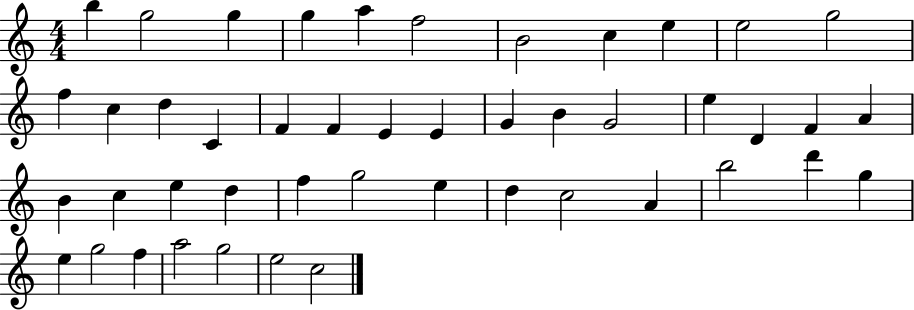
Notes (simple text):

B5/q G5/h G5/q G5/q A5/q F5/h B4/h C5/q E5/q E5/h G5/h F5/q C5/q D5/q C4/q F4/q F4/q E4/q E4/q G4/q B4/q G4/h E5/q D4/q F4/q A4/q B4/q C5/q E5/q D5/q F5/q G5/h E5/q D5/q C5/h A4/q B5/h D6/q G5/q E5/q G5/h F5/q A5/h G5/h E5/h C5/h